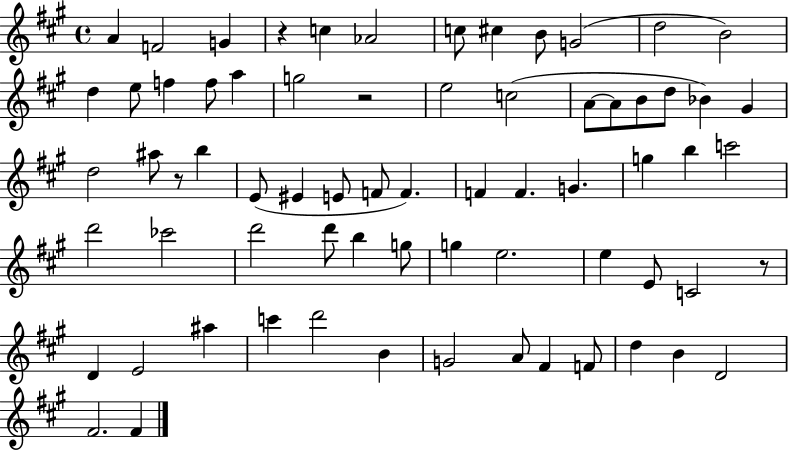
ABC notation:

X:1
T:
M:C
L:1/8
K:A
A2 =F4 =G2 | z2 =c2 _A4 | =c ^c2 B (=G4 | d4 B4) |
d2 e =f2 =f a2 | =g4 z4 | e4 (=c4 | A- A B d _B2) G2 |
d4 ^a z b2 | (E ^E2 =E =F =F3) | =F2 =F3 =G3 | =g2 b2 =c'4 |
d'4 _c'4 | d'4 d' b2 =g | =g2 e6 | e2 E =C4 z |
D2 E4 ^a2 | =c'2 d'4 B2 | =G4 A F2 =F | d2 B2 D4 |
F6 F2 |]